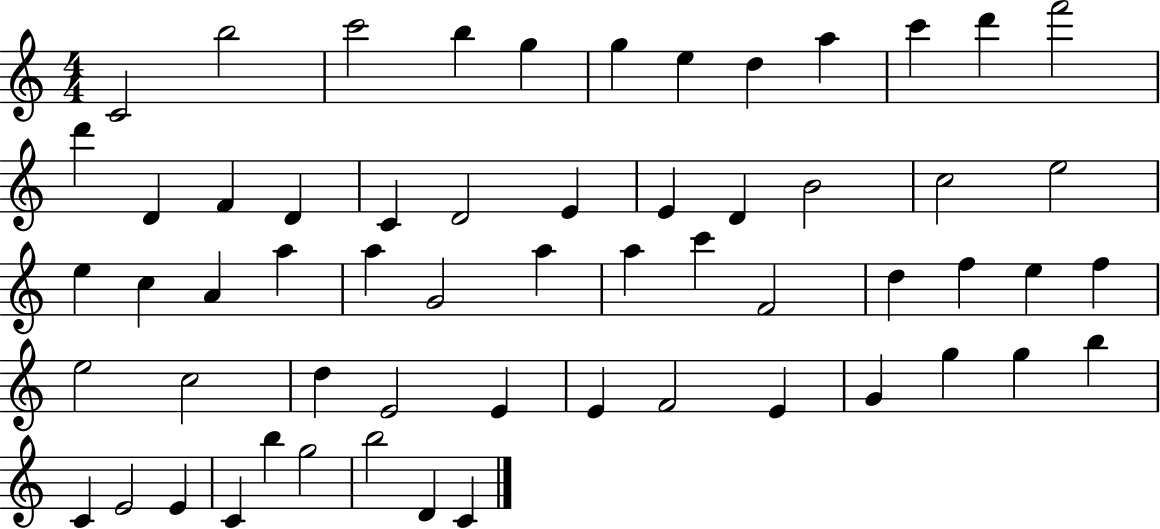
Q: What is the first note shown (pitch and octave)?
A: C4